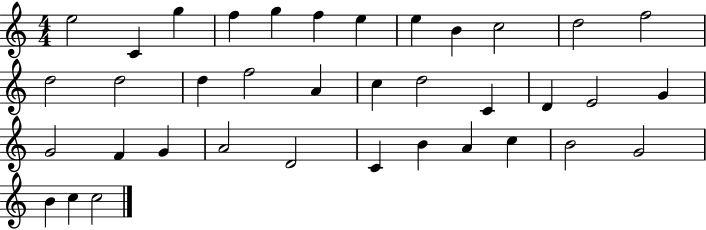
{
  \clef treble
  \numericTimeSignature
  \time 4/4
  \key c \major
  e''2 c'4 g''4 | f''4 g''4 f''4 e''4 | e''4 b'4 c''2 | d''2 f''2 | \break d''2 d''2 | d''4 f''2 a'4 | c''4 d''2 c'4 | d'4 e'2 g'4 | \break g'2 f'4 g'4 | a'2 d'2 | c'4 b'4 a'4 c''4 | b'2 g'2 | \break b'4 c''4 c''2 | \bar "|."
}